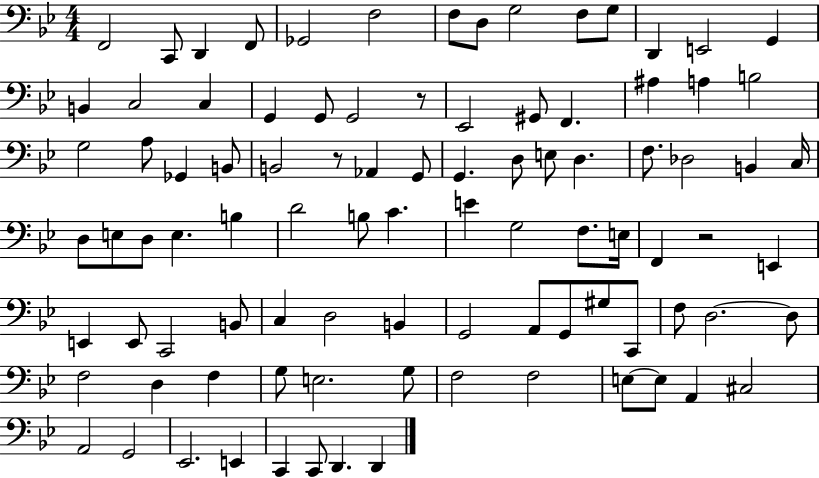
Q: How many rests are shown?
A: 3